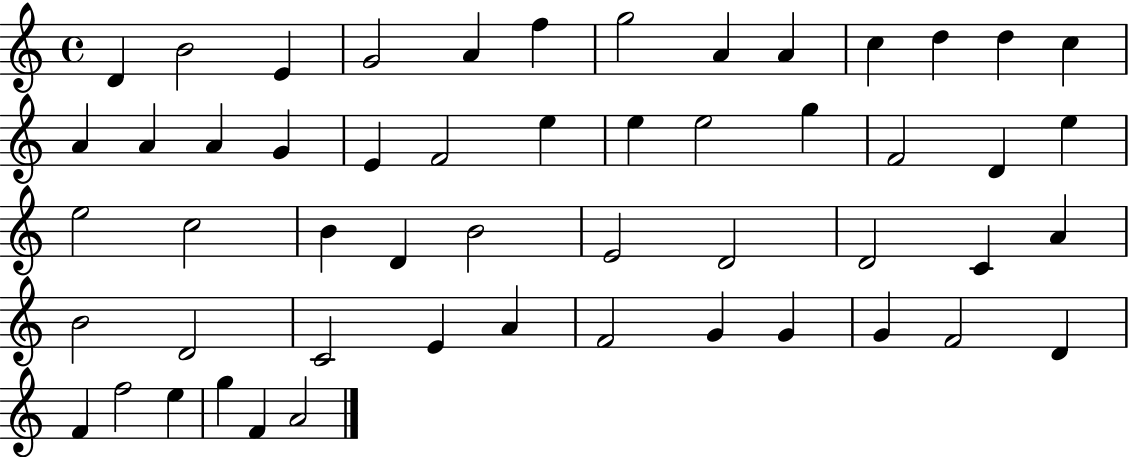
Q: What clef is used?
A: treble